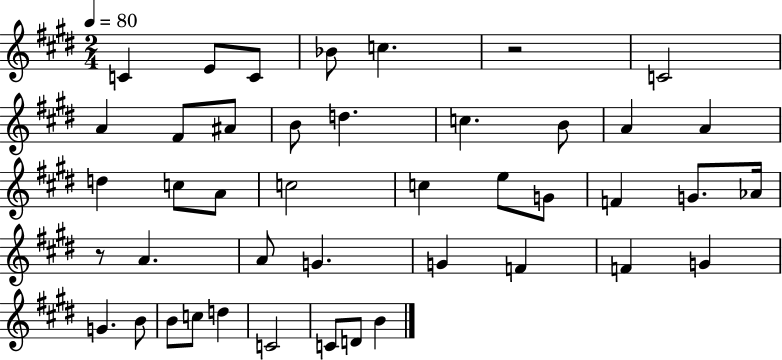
C4/q E4/e C4/e Bb4/e C5/q. R/h C4/h A4/q F#4/e A#4/e B4/e D5/q. C5/q. B4/e A4/q A4/q D5/q C5/e A4/e C5/h C5/q E5/e G4/e F4/q G4/e. Ab4/s R/e A4/q. A4/e G4/q. G4/q F4/q F4/q G4/q G4/q. B4/e B4/e C5/e D5/q C4/h C4/e D4/e B4/q